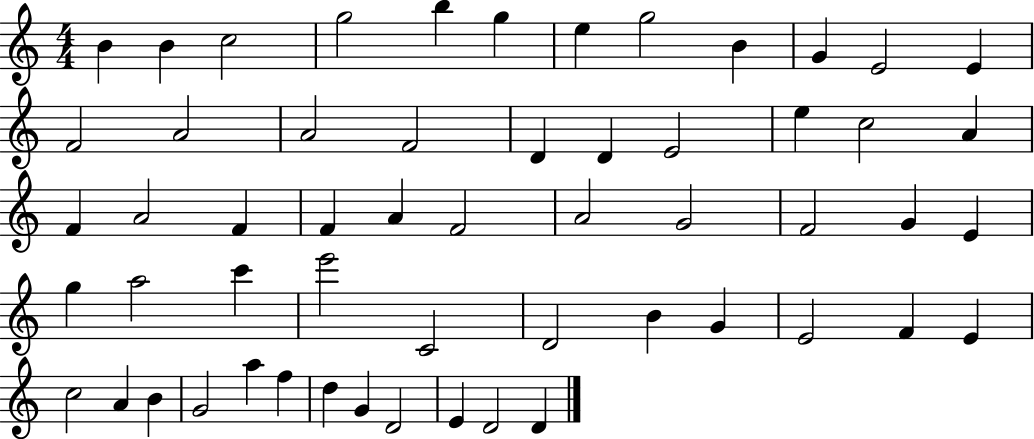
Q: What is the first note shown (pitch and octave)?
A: B4